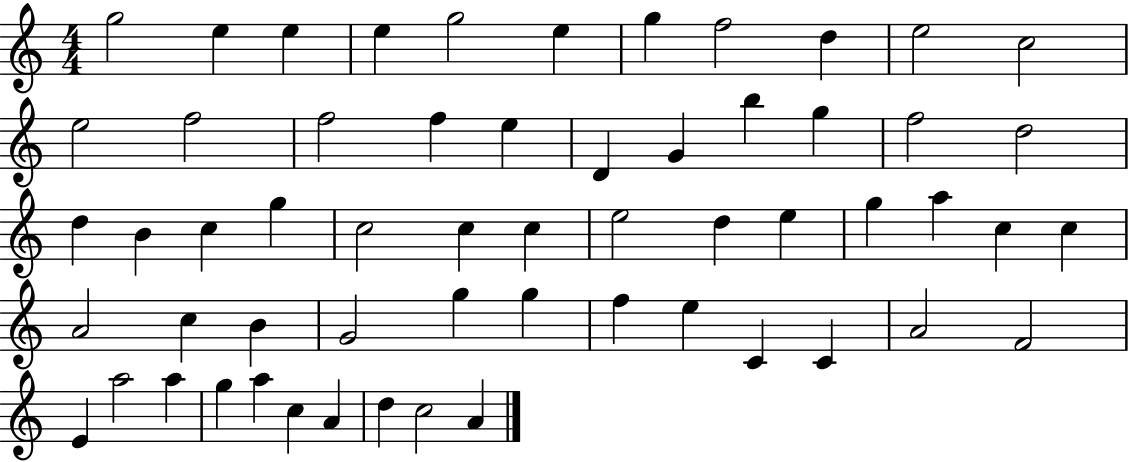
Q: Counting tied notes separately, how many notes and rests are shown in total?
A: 58